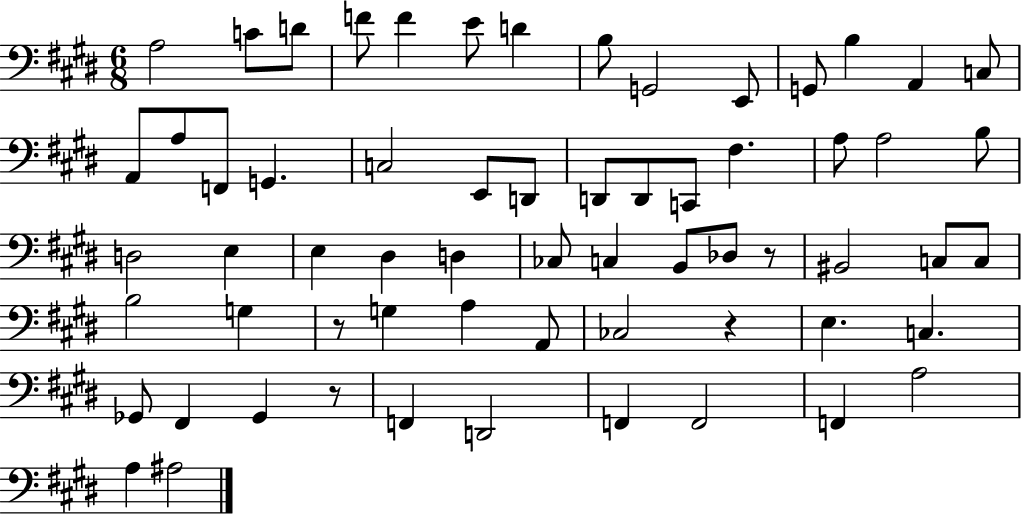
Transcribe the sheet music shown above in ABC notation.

X:1
T:
M:6/8
L:1/8
K:E clef=bass
A,4 =C =D | =F =F2 E =D2 | B, =G,,4 E,, | =G,, B,2 A,,2 =C, |
A,, A, =F,, =G,,3 | =C,4 E,, =D,, | =D,, =D,, =C,, F,3 | A, A,4 B, |
=D,4 E,2 | E,2 D,2 =D,2 | _C, =C,2 B,, _D, z | ^B,,4 =C, =C, |
B,4 =G,2 | z =G,2 A,2 A,, | _C,4 z2 | E,3 =C,3 |
_G,, F,,2 _G,,2 z | =F,,2 =D,,4 | =F,,2 =F,,4 | =F,,2 A,4 |
A,2 ^A,4 |]